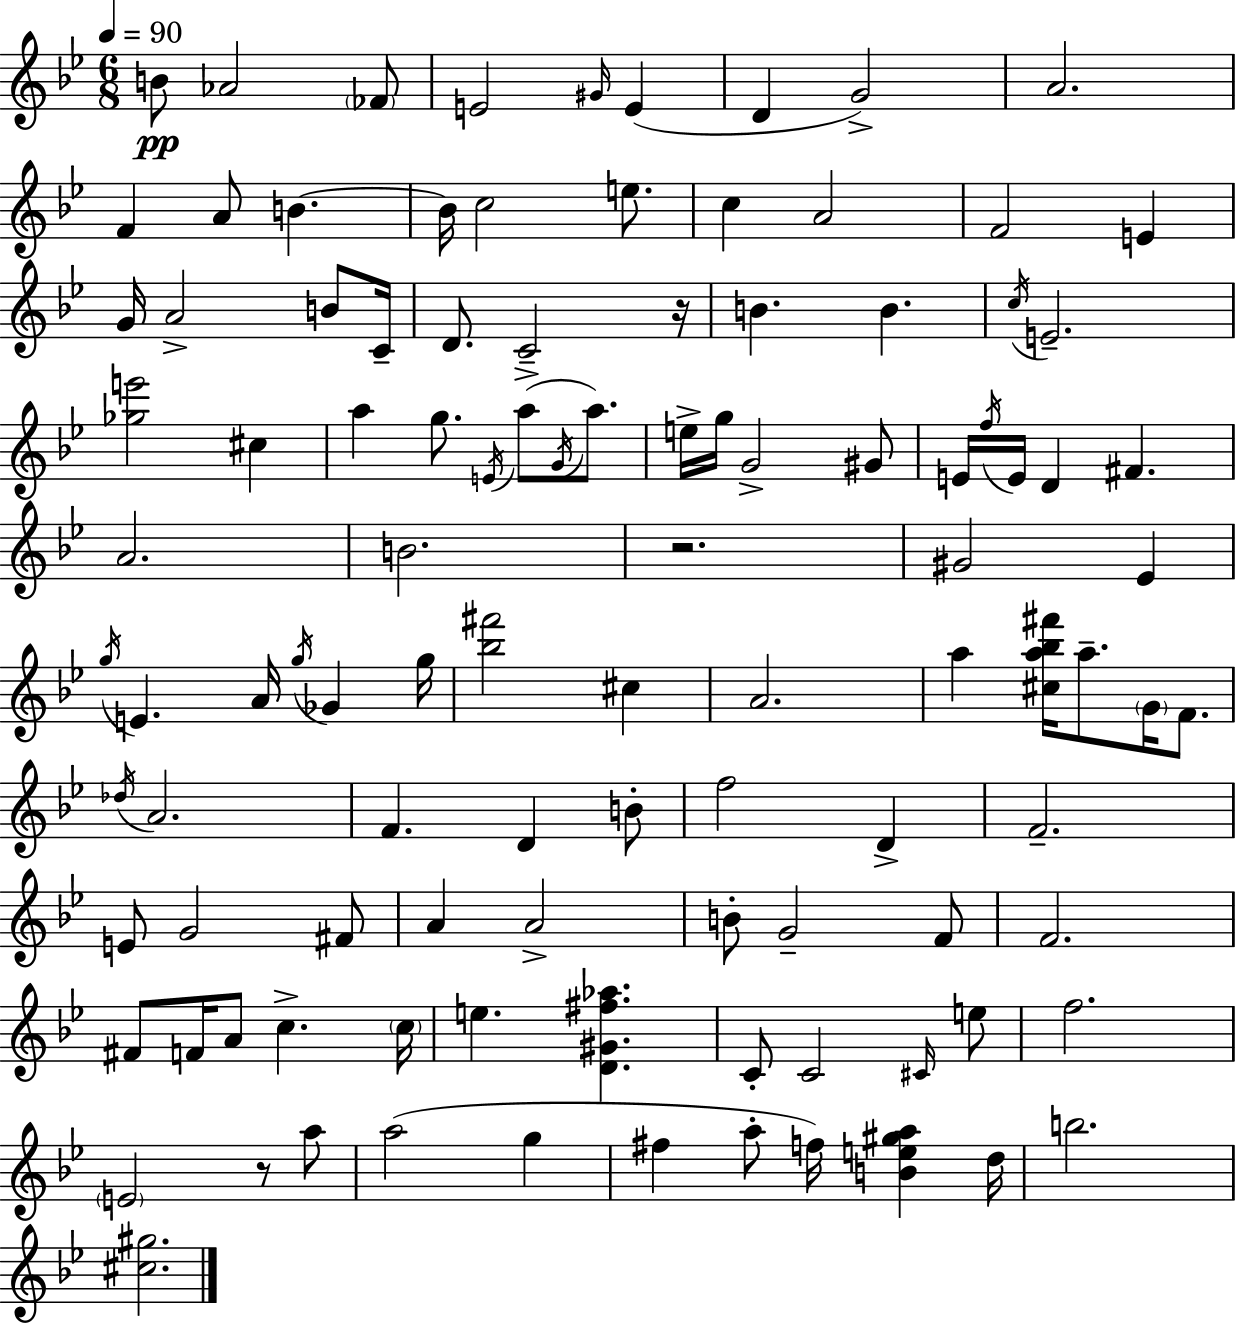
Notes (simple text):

B4/e Ab4/h Fb4/e E4/h {G#4/s} E4/q D4/q G4/h A4/h. F4/q A4/e B4/q. B4/s C5/h E5/e. C5/q A4/h F4/h E4/q G4/s A4/h B4/e C4/s D4/e. C4/h R/s B4/q. B4/q. {C5/s} E4/h. [Gb5,E6]/h C#5/q A5/q G5/e. {E4/s} A5/e {G4/s} A5/e. E5/s G5/s G4/h G#4/e E4/s {F5/s} E4/s D4/q F#4/q. A4/h. B4/h. R/h. G#4/h Eb4/q {G5/s} E4/q. A4/s {G5/s} Gb4/q G5/s [Bb5,F#6]/h C#5/q A4/h. A5/q [C#5,A5,Bb5,F#6]/s A5/e. G4/s F4/e. {Db5/s} A4/h. F4/q. D4/q B4/e F5/h D4/q F4/h. E4/e G4/h F#4/e A4/q A4/h B4/e G4/h F4/e F4/h. F#4/e F4/s A4/e C5/q. C5/s E5/q. [D4,G#4,F#5,Ab5]/q. C4/e C4/h {C#4/s} E5/e F5/h. E4/h R/e A5/e A5/h G5/q F#5/q A5/e F5/s [B4,E5,G#5,A5]/q D5/s B5/h. [C#5,G#5]/h.